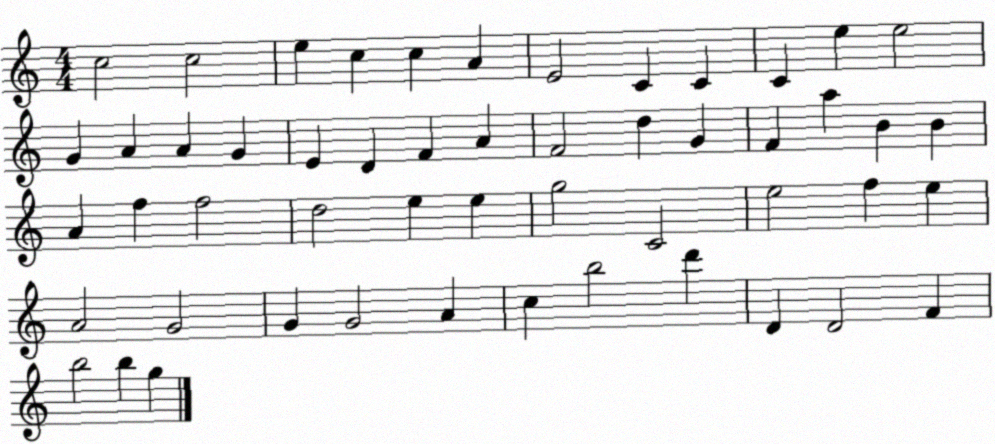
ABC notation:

X:1
T:
M:4/4
L:1/8
K:C
c4 c4 | e2 c2 c2 A2 | E4 C2 C2 | C2 e2 e4 |
G2 A2 A2 G2 | E2 D2 F2 A2 | F4 d2 G2 | F2 a2 B2 B2 |
A2 f2 f4 | d4 e2 e2 | g4 C4 | e4 f2 e2 |
A4 G4 | G2 G4 A2 | c2 b4 d'2 | D2 D4 F2 |
b4 b2 g2 |]